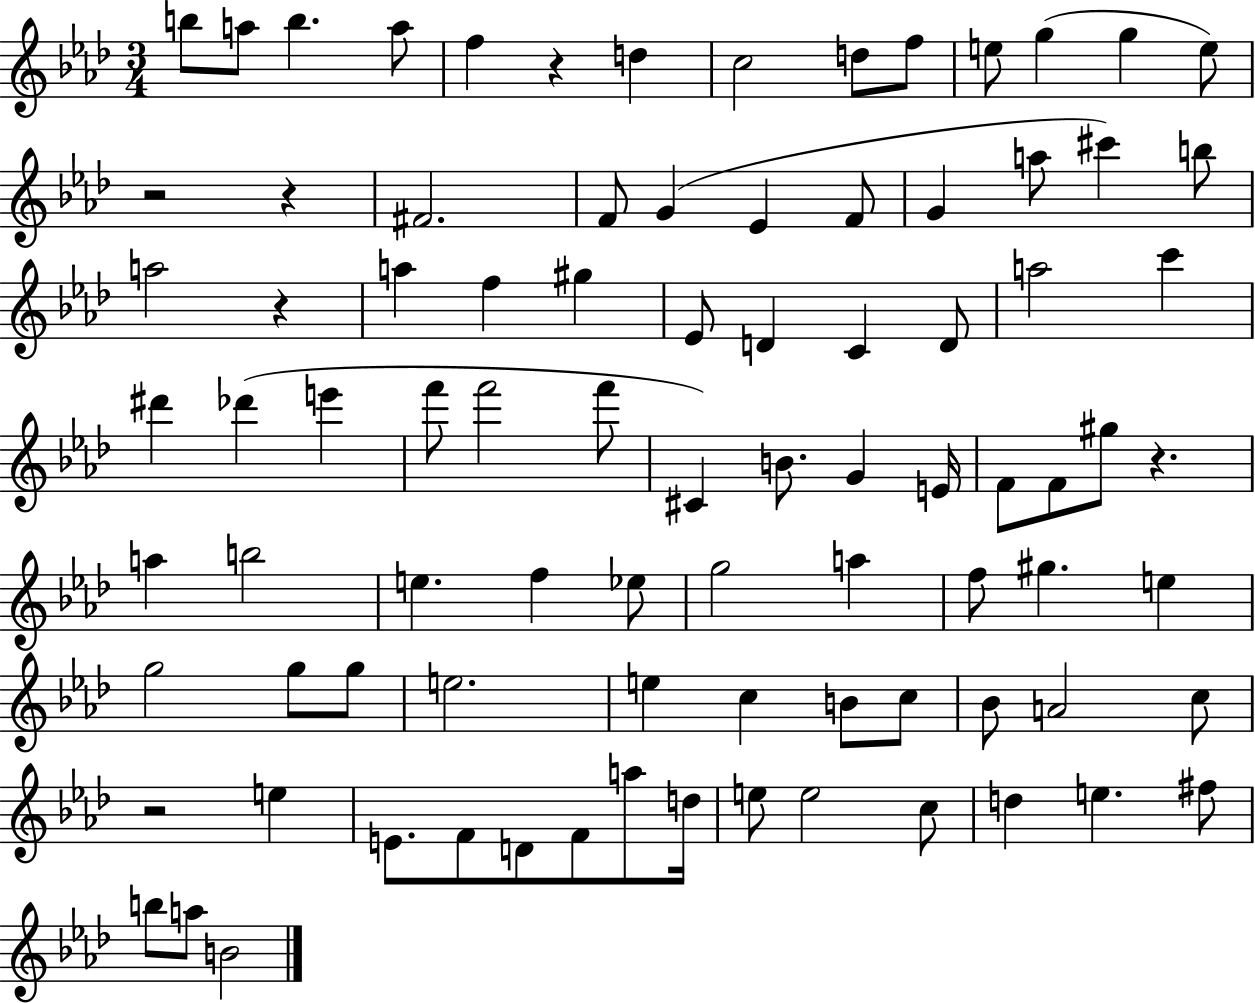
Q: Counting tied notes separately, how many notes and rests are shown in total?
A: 88